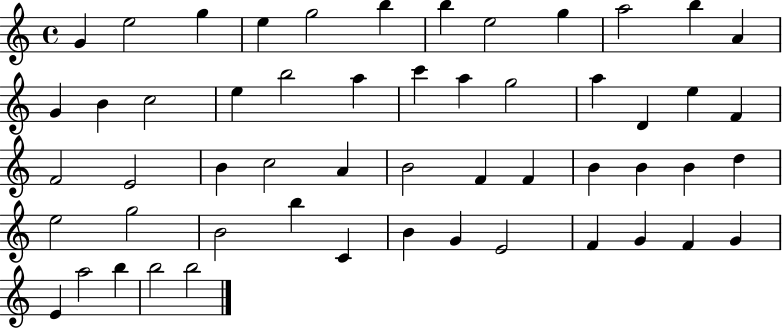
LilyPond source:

{
  \clef treble
  \time 4/4
  \defaultTimeSignature
  \key c \major
  g'4 e''2 g''4 | e''4 g''2 b''4 | b''4 e''2 g''4 | a''2 b''4 a'4 | \break g'4 b'4 c''2 | e''4 b''2 a''4 | c'''4 a''4 g''2 | a''4 d'4 e''4 f'4 | \break f'2 e'2 | b'4 c''2 a'4 | b'2 f'4 f'4 | b'4 b'4 b'4 d''4 | \break e''2 g''2 | b'2 b''4 c'4 | b'4 g'4 e'2 | f'4 g'4 f'4 g'4 | \break e'4 a''2 b''4 | b''2 b''2 | \bar "|."
}